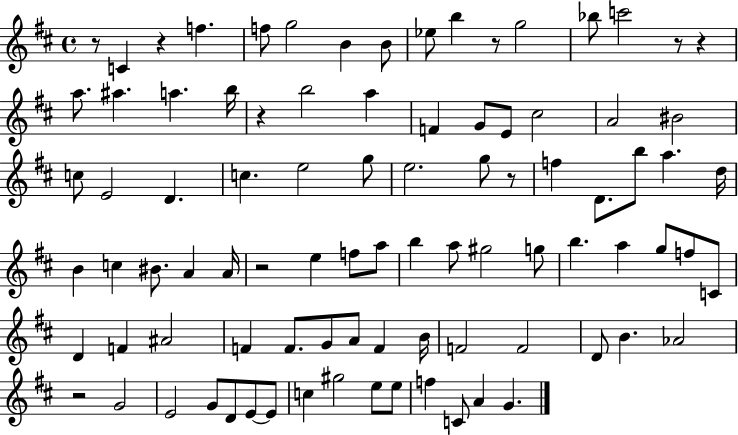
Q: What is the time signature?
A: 4/4